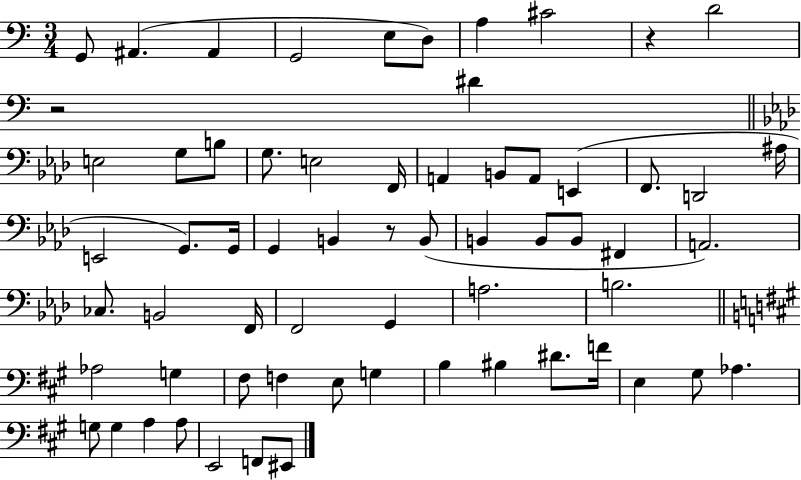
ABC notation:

X:1
T:
M:3/4
L:1/8
K:C clef=bass
G,, (^A,,3 ^A,,2 | G,,4 E, D,) | A,2 ^C4 | z2 D4 |
z4 ^D2 ||
K:Fm clef=bass
=E,4 G, =B, | G,3/2 =E,4 F,,/2 | =A,,2 =B,, =A,, (=E,,2 | F,,3/2 =D,,4 ^A,/2 |
=E,,4 G,,3/2) G,,/2 | G,,2 =B,,2 z (=B,, | =B,,2 =B,, =B,, ^F,,2 | =A,,6) |
_C,3/2 =B,,4 F,,/2 | F,,4 G,,2 | =A,6 | =B,6 ||
K:A clef=bass
_A,4 =G,2 | F, =F,2 E, =G,2 | B,2 ^B,2 ^D3/2 =F/2 | E,2 G, _A,3 |
=G, =G,2 A,2 A, | E,,4 =F,, ^E,, |]